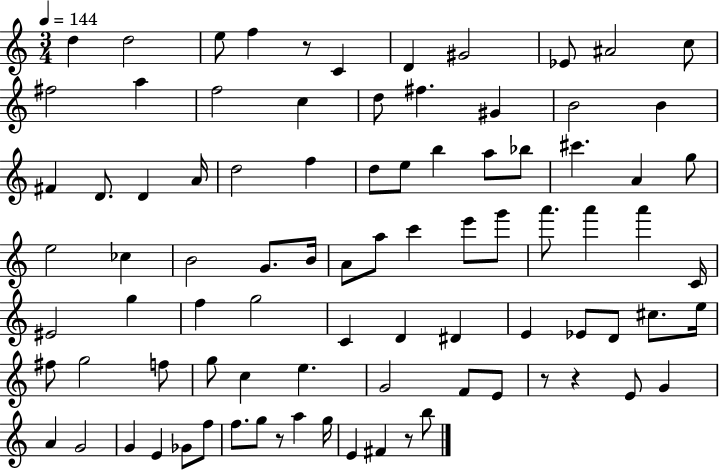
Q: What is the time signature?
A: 3/4